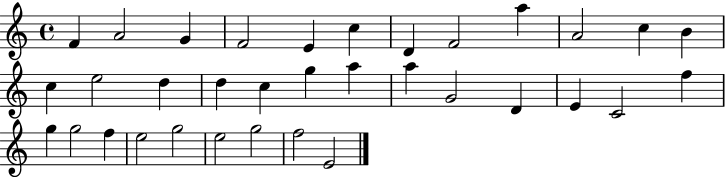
{
  \clef treble
  \time 4/4
  \defaultTimeSignature
  \key c \major
  f'4 a'2 g'4 | f'2 e'4 c''4 | d'4 f'2 a''4 | a'2 c''4 b'4 | \break c''4 e''2 d''4 | d''4 c''4 g''4 a''4 | a''4 g'2 d'4 | e'4 c'2 f''4 | \break g''4 g''2 f''4 | e''2 g''2 | e''2 g''2 | f''2 e'2 | \break \bar "|."
}